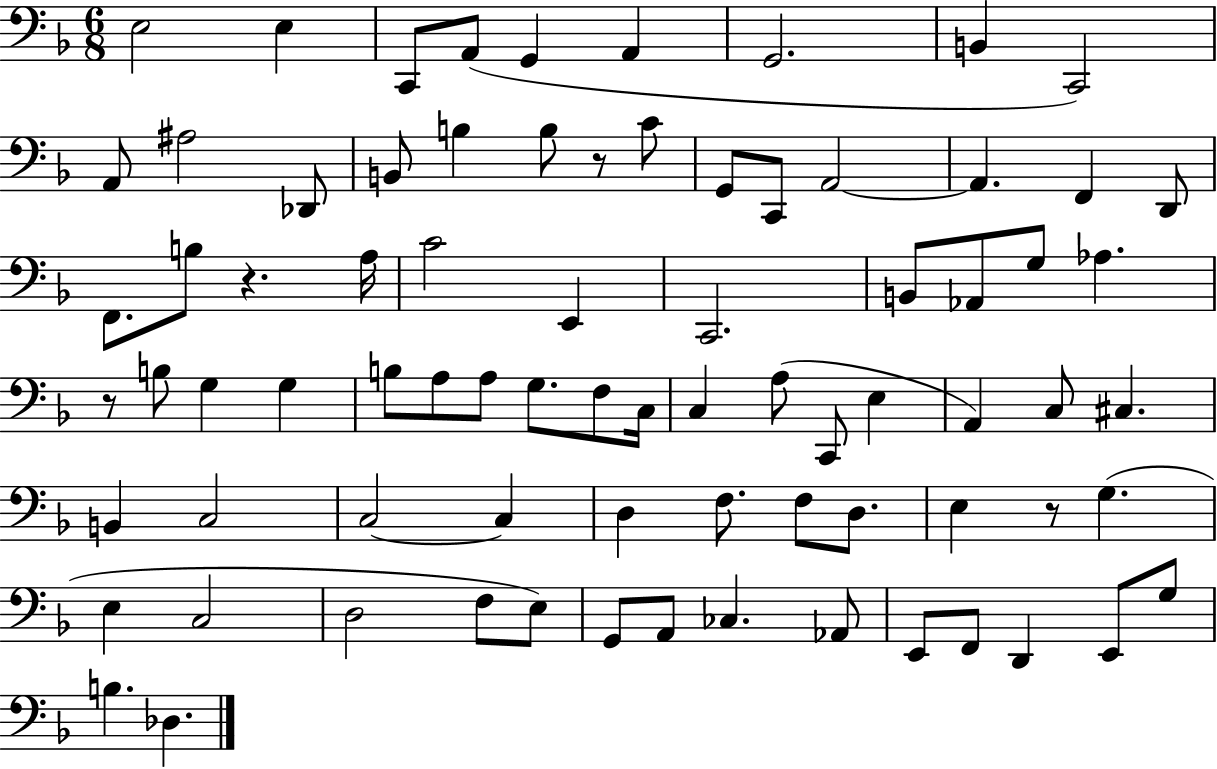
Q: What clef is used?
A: bass